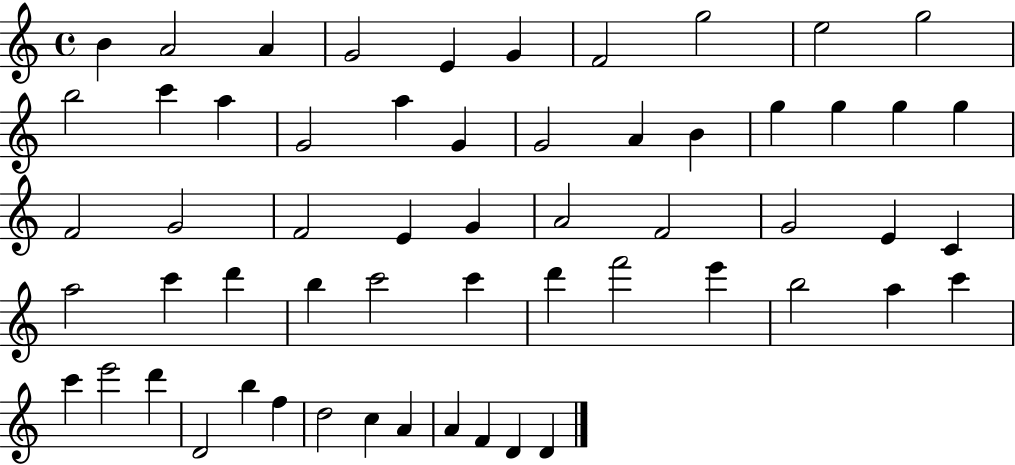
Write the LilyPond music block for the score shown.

{
  \clef treble
  \time 4/4
  \defaultTimeSignature
  \key c \major
  b'4 a'2 a'4 | g'2 e'4 g'4 | f'2 g''2 | e''2 g''2 | \break b''2 c'''4 a''4 | g'2 a''4 g'4 | g'2 a'4 b'4 | g''4 g''4 g''4 g''4 | \break f'2 g'2 | f'2 e'4 g'4 | a'2 f'2 | g'2 e'4 c'4 | \break a''2 c'''4 d'''4 | b''4 c'''2 c'''4 | d'''4 f'''2 e'''4 | b''2 a''4 c'''4 | \break c'''4 e'''2 d'''4 | d'2 b''4 f''4 | d''2 c''4 a'4 | a'4 f'4 d'4 d'4 | \break \bar "|."
}